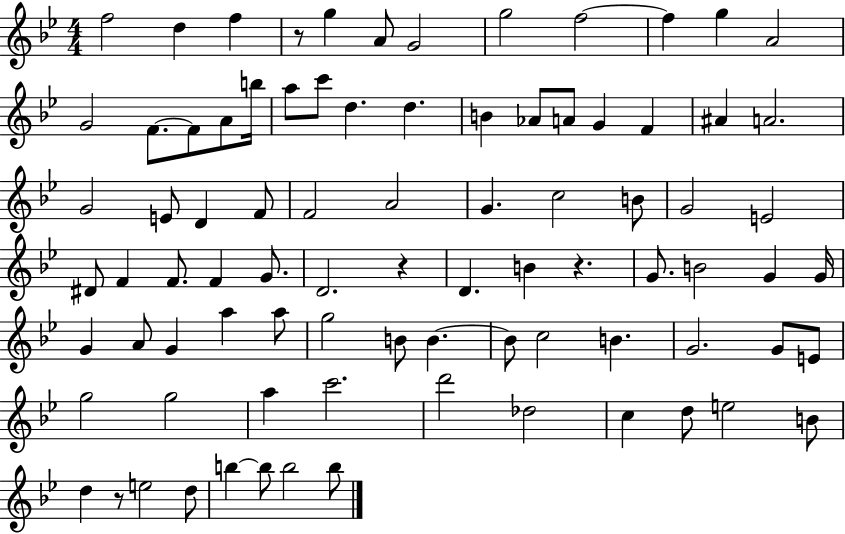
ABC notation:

X:1
T:
M:4/4
L:1/8
K:Bb
f4 d2 f2 | z g2 A G4 | g4 f4- | f2 g2 A4 |
G4 F3/2- F A =b/2 | a c' d3 d3 | =B2 _A =A G2 F2 | ^A2 =A6 |
G4 =E D2 F | F4 A4 | G3 c4 =B | G4 =E4 |
^D F2 F3/2 F2 G3/2 | D6 z2 | D3 =B2 z3 | G3/2 =B4 G2 G/2 |
G2 A G2 a2 a | g4 =B =B3- | =B c4 =B3 | G6 G =E |
g4 g4 | a2 c'6 | d'4 _d4 | c2 d =e4 =B |
d2 z =e4 d | =b2- =b =b4 =b |]